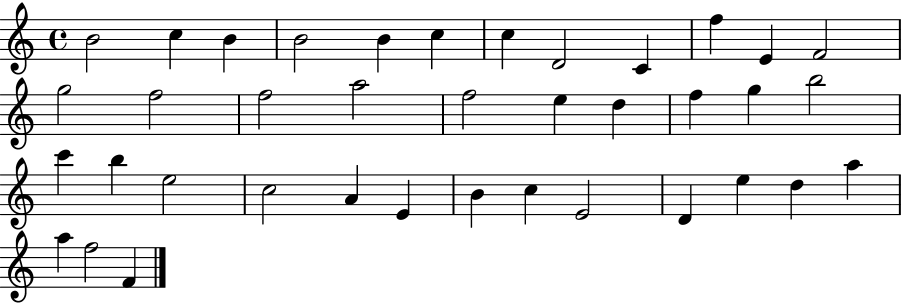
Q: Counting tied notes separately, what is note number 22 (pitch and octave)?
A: B5